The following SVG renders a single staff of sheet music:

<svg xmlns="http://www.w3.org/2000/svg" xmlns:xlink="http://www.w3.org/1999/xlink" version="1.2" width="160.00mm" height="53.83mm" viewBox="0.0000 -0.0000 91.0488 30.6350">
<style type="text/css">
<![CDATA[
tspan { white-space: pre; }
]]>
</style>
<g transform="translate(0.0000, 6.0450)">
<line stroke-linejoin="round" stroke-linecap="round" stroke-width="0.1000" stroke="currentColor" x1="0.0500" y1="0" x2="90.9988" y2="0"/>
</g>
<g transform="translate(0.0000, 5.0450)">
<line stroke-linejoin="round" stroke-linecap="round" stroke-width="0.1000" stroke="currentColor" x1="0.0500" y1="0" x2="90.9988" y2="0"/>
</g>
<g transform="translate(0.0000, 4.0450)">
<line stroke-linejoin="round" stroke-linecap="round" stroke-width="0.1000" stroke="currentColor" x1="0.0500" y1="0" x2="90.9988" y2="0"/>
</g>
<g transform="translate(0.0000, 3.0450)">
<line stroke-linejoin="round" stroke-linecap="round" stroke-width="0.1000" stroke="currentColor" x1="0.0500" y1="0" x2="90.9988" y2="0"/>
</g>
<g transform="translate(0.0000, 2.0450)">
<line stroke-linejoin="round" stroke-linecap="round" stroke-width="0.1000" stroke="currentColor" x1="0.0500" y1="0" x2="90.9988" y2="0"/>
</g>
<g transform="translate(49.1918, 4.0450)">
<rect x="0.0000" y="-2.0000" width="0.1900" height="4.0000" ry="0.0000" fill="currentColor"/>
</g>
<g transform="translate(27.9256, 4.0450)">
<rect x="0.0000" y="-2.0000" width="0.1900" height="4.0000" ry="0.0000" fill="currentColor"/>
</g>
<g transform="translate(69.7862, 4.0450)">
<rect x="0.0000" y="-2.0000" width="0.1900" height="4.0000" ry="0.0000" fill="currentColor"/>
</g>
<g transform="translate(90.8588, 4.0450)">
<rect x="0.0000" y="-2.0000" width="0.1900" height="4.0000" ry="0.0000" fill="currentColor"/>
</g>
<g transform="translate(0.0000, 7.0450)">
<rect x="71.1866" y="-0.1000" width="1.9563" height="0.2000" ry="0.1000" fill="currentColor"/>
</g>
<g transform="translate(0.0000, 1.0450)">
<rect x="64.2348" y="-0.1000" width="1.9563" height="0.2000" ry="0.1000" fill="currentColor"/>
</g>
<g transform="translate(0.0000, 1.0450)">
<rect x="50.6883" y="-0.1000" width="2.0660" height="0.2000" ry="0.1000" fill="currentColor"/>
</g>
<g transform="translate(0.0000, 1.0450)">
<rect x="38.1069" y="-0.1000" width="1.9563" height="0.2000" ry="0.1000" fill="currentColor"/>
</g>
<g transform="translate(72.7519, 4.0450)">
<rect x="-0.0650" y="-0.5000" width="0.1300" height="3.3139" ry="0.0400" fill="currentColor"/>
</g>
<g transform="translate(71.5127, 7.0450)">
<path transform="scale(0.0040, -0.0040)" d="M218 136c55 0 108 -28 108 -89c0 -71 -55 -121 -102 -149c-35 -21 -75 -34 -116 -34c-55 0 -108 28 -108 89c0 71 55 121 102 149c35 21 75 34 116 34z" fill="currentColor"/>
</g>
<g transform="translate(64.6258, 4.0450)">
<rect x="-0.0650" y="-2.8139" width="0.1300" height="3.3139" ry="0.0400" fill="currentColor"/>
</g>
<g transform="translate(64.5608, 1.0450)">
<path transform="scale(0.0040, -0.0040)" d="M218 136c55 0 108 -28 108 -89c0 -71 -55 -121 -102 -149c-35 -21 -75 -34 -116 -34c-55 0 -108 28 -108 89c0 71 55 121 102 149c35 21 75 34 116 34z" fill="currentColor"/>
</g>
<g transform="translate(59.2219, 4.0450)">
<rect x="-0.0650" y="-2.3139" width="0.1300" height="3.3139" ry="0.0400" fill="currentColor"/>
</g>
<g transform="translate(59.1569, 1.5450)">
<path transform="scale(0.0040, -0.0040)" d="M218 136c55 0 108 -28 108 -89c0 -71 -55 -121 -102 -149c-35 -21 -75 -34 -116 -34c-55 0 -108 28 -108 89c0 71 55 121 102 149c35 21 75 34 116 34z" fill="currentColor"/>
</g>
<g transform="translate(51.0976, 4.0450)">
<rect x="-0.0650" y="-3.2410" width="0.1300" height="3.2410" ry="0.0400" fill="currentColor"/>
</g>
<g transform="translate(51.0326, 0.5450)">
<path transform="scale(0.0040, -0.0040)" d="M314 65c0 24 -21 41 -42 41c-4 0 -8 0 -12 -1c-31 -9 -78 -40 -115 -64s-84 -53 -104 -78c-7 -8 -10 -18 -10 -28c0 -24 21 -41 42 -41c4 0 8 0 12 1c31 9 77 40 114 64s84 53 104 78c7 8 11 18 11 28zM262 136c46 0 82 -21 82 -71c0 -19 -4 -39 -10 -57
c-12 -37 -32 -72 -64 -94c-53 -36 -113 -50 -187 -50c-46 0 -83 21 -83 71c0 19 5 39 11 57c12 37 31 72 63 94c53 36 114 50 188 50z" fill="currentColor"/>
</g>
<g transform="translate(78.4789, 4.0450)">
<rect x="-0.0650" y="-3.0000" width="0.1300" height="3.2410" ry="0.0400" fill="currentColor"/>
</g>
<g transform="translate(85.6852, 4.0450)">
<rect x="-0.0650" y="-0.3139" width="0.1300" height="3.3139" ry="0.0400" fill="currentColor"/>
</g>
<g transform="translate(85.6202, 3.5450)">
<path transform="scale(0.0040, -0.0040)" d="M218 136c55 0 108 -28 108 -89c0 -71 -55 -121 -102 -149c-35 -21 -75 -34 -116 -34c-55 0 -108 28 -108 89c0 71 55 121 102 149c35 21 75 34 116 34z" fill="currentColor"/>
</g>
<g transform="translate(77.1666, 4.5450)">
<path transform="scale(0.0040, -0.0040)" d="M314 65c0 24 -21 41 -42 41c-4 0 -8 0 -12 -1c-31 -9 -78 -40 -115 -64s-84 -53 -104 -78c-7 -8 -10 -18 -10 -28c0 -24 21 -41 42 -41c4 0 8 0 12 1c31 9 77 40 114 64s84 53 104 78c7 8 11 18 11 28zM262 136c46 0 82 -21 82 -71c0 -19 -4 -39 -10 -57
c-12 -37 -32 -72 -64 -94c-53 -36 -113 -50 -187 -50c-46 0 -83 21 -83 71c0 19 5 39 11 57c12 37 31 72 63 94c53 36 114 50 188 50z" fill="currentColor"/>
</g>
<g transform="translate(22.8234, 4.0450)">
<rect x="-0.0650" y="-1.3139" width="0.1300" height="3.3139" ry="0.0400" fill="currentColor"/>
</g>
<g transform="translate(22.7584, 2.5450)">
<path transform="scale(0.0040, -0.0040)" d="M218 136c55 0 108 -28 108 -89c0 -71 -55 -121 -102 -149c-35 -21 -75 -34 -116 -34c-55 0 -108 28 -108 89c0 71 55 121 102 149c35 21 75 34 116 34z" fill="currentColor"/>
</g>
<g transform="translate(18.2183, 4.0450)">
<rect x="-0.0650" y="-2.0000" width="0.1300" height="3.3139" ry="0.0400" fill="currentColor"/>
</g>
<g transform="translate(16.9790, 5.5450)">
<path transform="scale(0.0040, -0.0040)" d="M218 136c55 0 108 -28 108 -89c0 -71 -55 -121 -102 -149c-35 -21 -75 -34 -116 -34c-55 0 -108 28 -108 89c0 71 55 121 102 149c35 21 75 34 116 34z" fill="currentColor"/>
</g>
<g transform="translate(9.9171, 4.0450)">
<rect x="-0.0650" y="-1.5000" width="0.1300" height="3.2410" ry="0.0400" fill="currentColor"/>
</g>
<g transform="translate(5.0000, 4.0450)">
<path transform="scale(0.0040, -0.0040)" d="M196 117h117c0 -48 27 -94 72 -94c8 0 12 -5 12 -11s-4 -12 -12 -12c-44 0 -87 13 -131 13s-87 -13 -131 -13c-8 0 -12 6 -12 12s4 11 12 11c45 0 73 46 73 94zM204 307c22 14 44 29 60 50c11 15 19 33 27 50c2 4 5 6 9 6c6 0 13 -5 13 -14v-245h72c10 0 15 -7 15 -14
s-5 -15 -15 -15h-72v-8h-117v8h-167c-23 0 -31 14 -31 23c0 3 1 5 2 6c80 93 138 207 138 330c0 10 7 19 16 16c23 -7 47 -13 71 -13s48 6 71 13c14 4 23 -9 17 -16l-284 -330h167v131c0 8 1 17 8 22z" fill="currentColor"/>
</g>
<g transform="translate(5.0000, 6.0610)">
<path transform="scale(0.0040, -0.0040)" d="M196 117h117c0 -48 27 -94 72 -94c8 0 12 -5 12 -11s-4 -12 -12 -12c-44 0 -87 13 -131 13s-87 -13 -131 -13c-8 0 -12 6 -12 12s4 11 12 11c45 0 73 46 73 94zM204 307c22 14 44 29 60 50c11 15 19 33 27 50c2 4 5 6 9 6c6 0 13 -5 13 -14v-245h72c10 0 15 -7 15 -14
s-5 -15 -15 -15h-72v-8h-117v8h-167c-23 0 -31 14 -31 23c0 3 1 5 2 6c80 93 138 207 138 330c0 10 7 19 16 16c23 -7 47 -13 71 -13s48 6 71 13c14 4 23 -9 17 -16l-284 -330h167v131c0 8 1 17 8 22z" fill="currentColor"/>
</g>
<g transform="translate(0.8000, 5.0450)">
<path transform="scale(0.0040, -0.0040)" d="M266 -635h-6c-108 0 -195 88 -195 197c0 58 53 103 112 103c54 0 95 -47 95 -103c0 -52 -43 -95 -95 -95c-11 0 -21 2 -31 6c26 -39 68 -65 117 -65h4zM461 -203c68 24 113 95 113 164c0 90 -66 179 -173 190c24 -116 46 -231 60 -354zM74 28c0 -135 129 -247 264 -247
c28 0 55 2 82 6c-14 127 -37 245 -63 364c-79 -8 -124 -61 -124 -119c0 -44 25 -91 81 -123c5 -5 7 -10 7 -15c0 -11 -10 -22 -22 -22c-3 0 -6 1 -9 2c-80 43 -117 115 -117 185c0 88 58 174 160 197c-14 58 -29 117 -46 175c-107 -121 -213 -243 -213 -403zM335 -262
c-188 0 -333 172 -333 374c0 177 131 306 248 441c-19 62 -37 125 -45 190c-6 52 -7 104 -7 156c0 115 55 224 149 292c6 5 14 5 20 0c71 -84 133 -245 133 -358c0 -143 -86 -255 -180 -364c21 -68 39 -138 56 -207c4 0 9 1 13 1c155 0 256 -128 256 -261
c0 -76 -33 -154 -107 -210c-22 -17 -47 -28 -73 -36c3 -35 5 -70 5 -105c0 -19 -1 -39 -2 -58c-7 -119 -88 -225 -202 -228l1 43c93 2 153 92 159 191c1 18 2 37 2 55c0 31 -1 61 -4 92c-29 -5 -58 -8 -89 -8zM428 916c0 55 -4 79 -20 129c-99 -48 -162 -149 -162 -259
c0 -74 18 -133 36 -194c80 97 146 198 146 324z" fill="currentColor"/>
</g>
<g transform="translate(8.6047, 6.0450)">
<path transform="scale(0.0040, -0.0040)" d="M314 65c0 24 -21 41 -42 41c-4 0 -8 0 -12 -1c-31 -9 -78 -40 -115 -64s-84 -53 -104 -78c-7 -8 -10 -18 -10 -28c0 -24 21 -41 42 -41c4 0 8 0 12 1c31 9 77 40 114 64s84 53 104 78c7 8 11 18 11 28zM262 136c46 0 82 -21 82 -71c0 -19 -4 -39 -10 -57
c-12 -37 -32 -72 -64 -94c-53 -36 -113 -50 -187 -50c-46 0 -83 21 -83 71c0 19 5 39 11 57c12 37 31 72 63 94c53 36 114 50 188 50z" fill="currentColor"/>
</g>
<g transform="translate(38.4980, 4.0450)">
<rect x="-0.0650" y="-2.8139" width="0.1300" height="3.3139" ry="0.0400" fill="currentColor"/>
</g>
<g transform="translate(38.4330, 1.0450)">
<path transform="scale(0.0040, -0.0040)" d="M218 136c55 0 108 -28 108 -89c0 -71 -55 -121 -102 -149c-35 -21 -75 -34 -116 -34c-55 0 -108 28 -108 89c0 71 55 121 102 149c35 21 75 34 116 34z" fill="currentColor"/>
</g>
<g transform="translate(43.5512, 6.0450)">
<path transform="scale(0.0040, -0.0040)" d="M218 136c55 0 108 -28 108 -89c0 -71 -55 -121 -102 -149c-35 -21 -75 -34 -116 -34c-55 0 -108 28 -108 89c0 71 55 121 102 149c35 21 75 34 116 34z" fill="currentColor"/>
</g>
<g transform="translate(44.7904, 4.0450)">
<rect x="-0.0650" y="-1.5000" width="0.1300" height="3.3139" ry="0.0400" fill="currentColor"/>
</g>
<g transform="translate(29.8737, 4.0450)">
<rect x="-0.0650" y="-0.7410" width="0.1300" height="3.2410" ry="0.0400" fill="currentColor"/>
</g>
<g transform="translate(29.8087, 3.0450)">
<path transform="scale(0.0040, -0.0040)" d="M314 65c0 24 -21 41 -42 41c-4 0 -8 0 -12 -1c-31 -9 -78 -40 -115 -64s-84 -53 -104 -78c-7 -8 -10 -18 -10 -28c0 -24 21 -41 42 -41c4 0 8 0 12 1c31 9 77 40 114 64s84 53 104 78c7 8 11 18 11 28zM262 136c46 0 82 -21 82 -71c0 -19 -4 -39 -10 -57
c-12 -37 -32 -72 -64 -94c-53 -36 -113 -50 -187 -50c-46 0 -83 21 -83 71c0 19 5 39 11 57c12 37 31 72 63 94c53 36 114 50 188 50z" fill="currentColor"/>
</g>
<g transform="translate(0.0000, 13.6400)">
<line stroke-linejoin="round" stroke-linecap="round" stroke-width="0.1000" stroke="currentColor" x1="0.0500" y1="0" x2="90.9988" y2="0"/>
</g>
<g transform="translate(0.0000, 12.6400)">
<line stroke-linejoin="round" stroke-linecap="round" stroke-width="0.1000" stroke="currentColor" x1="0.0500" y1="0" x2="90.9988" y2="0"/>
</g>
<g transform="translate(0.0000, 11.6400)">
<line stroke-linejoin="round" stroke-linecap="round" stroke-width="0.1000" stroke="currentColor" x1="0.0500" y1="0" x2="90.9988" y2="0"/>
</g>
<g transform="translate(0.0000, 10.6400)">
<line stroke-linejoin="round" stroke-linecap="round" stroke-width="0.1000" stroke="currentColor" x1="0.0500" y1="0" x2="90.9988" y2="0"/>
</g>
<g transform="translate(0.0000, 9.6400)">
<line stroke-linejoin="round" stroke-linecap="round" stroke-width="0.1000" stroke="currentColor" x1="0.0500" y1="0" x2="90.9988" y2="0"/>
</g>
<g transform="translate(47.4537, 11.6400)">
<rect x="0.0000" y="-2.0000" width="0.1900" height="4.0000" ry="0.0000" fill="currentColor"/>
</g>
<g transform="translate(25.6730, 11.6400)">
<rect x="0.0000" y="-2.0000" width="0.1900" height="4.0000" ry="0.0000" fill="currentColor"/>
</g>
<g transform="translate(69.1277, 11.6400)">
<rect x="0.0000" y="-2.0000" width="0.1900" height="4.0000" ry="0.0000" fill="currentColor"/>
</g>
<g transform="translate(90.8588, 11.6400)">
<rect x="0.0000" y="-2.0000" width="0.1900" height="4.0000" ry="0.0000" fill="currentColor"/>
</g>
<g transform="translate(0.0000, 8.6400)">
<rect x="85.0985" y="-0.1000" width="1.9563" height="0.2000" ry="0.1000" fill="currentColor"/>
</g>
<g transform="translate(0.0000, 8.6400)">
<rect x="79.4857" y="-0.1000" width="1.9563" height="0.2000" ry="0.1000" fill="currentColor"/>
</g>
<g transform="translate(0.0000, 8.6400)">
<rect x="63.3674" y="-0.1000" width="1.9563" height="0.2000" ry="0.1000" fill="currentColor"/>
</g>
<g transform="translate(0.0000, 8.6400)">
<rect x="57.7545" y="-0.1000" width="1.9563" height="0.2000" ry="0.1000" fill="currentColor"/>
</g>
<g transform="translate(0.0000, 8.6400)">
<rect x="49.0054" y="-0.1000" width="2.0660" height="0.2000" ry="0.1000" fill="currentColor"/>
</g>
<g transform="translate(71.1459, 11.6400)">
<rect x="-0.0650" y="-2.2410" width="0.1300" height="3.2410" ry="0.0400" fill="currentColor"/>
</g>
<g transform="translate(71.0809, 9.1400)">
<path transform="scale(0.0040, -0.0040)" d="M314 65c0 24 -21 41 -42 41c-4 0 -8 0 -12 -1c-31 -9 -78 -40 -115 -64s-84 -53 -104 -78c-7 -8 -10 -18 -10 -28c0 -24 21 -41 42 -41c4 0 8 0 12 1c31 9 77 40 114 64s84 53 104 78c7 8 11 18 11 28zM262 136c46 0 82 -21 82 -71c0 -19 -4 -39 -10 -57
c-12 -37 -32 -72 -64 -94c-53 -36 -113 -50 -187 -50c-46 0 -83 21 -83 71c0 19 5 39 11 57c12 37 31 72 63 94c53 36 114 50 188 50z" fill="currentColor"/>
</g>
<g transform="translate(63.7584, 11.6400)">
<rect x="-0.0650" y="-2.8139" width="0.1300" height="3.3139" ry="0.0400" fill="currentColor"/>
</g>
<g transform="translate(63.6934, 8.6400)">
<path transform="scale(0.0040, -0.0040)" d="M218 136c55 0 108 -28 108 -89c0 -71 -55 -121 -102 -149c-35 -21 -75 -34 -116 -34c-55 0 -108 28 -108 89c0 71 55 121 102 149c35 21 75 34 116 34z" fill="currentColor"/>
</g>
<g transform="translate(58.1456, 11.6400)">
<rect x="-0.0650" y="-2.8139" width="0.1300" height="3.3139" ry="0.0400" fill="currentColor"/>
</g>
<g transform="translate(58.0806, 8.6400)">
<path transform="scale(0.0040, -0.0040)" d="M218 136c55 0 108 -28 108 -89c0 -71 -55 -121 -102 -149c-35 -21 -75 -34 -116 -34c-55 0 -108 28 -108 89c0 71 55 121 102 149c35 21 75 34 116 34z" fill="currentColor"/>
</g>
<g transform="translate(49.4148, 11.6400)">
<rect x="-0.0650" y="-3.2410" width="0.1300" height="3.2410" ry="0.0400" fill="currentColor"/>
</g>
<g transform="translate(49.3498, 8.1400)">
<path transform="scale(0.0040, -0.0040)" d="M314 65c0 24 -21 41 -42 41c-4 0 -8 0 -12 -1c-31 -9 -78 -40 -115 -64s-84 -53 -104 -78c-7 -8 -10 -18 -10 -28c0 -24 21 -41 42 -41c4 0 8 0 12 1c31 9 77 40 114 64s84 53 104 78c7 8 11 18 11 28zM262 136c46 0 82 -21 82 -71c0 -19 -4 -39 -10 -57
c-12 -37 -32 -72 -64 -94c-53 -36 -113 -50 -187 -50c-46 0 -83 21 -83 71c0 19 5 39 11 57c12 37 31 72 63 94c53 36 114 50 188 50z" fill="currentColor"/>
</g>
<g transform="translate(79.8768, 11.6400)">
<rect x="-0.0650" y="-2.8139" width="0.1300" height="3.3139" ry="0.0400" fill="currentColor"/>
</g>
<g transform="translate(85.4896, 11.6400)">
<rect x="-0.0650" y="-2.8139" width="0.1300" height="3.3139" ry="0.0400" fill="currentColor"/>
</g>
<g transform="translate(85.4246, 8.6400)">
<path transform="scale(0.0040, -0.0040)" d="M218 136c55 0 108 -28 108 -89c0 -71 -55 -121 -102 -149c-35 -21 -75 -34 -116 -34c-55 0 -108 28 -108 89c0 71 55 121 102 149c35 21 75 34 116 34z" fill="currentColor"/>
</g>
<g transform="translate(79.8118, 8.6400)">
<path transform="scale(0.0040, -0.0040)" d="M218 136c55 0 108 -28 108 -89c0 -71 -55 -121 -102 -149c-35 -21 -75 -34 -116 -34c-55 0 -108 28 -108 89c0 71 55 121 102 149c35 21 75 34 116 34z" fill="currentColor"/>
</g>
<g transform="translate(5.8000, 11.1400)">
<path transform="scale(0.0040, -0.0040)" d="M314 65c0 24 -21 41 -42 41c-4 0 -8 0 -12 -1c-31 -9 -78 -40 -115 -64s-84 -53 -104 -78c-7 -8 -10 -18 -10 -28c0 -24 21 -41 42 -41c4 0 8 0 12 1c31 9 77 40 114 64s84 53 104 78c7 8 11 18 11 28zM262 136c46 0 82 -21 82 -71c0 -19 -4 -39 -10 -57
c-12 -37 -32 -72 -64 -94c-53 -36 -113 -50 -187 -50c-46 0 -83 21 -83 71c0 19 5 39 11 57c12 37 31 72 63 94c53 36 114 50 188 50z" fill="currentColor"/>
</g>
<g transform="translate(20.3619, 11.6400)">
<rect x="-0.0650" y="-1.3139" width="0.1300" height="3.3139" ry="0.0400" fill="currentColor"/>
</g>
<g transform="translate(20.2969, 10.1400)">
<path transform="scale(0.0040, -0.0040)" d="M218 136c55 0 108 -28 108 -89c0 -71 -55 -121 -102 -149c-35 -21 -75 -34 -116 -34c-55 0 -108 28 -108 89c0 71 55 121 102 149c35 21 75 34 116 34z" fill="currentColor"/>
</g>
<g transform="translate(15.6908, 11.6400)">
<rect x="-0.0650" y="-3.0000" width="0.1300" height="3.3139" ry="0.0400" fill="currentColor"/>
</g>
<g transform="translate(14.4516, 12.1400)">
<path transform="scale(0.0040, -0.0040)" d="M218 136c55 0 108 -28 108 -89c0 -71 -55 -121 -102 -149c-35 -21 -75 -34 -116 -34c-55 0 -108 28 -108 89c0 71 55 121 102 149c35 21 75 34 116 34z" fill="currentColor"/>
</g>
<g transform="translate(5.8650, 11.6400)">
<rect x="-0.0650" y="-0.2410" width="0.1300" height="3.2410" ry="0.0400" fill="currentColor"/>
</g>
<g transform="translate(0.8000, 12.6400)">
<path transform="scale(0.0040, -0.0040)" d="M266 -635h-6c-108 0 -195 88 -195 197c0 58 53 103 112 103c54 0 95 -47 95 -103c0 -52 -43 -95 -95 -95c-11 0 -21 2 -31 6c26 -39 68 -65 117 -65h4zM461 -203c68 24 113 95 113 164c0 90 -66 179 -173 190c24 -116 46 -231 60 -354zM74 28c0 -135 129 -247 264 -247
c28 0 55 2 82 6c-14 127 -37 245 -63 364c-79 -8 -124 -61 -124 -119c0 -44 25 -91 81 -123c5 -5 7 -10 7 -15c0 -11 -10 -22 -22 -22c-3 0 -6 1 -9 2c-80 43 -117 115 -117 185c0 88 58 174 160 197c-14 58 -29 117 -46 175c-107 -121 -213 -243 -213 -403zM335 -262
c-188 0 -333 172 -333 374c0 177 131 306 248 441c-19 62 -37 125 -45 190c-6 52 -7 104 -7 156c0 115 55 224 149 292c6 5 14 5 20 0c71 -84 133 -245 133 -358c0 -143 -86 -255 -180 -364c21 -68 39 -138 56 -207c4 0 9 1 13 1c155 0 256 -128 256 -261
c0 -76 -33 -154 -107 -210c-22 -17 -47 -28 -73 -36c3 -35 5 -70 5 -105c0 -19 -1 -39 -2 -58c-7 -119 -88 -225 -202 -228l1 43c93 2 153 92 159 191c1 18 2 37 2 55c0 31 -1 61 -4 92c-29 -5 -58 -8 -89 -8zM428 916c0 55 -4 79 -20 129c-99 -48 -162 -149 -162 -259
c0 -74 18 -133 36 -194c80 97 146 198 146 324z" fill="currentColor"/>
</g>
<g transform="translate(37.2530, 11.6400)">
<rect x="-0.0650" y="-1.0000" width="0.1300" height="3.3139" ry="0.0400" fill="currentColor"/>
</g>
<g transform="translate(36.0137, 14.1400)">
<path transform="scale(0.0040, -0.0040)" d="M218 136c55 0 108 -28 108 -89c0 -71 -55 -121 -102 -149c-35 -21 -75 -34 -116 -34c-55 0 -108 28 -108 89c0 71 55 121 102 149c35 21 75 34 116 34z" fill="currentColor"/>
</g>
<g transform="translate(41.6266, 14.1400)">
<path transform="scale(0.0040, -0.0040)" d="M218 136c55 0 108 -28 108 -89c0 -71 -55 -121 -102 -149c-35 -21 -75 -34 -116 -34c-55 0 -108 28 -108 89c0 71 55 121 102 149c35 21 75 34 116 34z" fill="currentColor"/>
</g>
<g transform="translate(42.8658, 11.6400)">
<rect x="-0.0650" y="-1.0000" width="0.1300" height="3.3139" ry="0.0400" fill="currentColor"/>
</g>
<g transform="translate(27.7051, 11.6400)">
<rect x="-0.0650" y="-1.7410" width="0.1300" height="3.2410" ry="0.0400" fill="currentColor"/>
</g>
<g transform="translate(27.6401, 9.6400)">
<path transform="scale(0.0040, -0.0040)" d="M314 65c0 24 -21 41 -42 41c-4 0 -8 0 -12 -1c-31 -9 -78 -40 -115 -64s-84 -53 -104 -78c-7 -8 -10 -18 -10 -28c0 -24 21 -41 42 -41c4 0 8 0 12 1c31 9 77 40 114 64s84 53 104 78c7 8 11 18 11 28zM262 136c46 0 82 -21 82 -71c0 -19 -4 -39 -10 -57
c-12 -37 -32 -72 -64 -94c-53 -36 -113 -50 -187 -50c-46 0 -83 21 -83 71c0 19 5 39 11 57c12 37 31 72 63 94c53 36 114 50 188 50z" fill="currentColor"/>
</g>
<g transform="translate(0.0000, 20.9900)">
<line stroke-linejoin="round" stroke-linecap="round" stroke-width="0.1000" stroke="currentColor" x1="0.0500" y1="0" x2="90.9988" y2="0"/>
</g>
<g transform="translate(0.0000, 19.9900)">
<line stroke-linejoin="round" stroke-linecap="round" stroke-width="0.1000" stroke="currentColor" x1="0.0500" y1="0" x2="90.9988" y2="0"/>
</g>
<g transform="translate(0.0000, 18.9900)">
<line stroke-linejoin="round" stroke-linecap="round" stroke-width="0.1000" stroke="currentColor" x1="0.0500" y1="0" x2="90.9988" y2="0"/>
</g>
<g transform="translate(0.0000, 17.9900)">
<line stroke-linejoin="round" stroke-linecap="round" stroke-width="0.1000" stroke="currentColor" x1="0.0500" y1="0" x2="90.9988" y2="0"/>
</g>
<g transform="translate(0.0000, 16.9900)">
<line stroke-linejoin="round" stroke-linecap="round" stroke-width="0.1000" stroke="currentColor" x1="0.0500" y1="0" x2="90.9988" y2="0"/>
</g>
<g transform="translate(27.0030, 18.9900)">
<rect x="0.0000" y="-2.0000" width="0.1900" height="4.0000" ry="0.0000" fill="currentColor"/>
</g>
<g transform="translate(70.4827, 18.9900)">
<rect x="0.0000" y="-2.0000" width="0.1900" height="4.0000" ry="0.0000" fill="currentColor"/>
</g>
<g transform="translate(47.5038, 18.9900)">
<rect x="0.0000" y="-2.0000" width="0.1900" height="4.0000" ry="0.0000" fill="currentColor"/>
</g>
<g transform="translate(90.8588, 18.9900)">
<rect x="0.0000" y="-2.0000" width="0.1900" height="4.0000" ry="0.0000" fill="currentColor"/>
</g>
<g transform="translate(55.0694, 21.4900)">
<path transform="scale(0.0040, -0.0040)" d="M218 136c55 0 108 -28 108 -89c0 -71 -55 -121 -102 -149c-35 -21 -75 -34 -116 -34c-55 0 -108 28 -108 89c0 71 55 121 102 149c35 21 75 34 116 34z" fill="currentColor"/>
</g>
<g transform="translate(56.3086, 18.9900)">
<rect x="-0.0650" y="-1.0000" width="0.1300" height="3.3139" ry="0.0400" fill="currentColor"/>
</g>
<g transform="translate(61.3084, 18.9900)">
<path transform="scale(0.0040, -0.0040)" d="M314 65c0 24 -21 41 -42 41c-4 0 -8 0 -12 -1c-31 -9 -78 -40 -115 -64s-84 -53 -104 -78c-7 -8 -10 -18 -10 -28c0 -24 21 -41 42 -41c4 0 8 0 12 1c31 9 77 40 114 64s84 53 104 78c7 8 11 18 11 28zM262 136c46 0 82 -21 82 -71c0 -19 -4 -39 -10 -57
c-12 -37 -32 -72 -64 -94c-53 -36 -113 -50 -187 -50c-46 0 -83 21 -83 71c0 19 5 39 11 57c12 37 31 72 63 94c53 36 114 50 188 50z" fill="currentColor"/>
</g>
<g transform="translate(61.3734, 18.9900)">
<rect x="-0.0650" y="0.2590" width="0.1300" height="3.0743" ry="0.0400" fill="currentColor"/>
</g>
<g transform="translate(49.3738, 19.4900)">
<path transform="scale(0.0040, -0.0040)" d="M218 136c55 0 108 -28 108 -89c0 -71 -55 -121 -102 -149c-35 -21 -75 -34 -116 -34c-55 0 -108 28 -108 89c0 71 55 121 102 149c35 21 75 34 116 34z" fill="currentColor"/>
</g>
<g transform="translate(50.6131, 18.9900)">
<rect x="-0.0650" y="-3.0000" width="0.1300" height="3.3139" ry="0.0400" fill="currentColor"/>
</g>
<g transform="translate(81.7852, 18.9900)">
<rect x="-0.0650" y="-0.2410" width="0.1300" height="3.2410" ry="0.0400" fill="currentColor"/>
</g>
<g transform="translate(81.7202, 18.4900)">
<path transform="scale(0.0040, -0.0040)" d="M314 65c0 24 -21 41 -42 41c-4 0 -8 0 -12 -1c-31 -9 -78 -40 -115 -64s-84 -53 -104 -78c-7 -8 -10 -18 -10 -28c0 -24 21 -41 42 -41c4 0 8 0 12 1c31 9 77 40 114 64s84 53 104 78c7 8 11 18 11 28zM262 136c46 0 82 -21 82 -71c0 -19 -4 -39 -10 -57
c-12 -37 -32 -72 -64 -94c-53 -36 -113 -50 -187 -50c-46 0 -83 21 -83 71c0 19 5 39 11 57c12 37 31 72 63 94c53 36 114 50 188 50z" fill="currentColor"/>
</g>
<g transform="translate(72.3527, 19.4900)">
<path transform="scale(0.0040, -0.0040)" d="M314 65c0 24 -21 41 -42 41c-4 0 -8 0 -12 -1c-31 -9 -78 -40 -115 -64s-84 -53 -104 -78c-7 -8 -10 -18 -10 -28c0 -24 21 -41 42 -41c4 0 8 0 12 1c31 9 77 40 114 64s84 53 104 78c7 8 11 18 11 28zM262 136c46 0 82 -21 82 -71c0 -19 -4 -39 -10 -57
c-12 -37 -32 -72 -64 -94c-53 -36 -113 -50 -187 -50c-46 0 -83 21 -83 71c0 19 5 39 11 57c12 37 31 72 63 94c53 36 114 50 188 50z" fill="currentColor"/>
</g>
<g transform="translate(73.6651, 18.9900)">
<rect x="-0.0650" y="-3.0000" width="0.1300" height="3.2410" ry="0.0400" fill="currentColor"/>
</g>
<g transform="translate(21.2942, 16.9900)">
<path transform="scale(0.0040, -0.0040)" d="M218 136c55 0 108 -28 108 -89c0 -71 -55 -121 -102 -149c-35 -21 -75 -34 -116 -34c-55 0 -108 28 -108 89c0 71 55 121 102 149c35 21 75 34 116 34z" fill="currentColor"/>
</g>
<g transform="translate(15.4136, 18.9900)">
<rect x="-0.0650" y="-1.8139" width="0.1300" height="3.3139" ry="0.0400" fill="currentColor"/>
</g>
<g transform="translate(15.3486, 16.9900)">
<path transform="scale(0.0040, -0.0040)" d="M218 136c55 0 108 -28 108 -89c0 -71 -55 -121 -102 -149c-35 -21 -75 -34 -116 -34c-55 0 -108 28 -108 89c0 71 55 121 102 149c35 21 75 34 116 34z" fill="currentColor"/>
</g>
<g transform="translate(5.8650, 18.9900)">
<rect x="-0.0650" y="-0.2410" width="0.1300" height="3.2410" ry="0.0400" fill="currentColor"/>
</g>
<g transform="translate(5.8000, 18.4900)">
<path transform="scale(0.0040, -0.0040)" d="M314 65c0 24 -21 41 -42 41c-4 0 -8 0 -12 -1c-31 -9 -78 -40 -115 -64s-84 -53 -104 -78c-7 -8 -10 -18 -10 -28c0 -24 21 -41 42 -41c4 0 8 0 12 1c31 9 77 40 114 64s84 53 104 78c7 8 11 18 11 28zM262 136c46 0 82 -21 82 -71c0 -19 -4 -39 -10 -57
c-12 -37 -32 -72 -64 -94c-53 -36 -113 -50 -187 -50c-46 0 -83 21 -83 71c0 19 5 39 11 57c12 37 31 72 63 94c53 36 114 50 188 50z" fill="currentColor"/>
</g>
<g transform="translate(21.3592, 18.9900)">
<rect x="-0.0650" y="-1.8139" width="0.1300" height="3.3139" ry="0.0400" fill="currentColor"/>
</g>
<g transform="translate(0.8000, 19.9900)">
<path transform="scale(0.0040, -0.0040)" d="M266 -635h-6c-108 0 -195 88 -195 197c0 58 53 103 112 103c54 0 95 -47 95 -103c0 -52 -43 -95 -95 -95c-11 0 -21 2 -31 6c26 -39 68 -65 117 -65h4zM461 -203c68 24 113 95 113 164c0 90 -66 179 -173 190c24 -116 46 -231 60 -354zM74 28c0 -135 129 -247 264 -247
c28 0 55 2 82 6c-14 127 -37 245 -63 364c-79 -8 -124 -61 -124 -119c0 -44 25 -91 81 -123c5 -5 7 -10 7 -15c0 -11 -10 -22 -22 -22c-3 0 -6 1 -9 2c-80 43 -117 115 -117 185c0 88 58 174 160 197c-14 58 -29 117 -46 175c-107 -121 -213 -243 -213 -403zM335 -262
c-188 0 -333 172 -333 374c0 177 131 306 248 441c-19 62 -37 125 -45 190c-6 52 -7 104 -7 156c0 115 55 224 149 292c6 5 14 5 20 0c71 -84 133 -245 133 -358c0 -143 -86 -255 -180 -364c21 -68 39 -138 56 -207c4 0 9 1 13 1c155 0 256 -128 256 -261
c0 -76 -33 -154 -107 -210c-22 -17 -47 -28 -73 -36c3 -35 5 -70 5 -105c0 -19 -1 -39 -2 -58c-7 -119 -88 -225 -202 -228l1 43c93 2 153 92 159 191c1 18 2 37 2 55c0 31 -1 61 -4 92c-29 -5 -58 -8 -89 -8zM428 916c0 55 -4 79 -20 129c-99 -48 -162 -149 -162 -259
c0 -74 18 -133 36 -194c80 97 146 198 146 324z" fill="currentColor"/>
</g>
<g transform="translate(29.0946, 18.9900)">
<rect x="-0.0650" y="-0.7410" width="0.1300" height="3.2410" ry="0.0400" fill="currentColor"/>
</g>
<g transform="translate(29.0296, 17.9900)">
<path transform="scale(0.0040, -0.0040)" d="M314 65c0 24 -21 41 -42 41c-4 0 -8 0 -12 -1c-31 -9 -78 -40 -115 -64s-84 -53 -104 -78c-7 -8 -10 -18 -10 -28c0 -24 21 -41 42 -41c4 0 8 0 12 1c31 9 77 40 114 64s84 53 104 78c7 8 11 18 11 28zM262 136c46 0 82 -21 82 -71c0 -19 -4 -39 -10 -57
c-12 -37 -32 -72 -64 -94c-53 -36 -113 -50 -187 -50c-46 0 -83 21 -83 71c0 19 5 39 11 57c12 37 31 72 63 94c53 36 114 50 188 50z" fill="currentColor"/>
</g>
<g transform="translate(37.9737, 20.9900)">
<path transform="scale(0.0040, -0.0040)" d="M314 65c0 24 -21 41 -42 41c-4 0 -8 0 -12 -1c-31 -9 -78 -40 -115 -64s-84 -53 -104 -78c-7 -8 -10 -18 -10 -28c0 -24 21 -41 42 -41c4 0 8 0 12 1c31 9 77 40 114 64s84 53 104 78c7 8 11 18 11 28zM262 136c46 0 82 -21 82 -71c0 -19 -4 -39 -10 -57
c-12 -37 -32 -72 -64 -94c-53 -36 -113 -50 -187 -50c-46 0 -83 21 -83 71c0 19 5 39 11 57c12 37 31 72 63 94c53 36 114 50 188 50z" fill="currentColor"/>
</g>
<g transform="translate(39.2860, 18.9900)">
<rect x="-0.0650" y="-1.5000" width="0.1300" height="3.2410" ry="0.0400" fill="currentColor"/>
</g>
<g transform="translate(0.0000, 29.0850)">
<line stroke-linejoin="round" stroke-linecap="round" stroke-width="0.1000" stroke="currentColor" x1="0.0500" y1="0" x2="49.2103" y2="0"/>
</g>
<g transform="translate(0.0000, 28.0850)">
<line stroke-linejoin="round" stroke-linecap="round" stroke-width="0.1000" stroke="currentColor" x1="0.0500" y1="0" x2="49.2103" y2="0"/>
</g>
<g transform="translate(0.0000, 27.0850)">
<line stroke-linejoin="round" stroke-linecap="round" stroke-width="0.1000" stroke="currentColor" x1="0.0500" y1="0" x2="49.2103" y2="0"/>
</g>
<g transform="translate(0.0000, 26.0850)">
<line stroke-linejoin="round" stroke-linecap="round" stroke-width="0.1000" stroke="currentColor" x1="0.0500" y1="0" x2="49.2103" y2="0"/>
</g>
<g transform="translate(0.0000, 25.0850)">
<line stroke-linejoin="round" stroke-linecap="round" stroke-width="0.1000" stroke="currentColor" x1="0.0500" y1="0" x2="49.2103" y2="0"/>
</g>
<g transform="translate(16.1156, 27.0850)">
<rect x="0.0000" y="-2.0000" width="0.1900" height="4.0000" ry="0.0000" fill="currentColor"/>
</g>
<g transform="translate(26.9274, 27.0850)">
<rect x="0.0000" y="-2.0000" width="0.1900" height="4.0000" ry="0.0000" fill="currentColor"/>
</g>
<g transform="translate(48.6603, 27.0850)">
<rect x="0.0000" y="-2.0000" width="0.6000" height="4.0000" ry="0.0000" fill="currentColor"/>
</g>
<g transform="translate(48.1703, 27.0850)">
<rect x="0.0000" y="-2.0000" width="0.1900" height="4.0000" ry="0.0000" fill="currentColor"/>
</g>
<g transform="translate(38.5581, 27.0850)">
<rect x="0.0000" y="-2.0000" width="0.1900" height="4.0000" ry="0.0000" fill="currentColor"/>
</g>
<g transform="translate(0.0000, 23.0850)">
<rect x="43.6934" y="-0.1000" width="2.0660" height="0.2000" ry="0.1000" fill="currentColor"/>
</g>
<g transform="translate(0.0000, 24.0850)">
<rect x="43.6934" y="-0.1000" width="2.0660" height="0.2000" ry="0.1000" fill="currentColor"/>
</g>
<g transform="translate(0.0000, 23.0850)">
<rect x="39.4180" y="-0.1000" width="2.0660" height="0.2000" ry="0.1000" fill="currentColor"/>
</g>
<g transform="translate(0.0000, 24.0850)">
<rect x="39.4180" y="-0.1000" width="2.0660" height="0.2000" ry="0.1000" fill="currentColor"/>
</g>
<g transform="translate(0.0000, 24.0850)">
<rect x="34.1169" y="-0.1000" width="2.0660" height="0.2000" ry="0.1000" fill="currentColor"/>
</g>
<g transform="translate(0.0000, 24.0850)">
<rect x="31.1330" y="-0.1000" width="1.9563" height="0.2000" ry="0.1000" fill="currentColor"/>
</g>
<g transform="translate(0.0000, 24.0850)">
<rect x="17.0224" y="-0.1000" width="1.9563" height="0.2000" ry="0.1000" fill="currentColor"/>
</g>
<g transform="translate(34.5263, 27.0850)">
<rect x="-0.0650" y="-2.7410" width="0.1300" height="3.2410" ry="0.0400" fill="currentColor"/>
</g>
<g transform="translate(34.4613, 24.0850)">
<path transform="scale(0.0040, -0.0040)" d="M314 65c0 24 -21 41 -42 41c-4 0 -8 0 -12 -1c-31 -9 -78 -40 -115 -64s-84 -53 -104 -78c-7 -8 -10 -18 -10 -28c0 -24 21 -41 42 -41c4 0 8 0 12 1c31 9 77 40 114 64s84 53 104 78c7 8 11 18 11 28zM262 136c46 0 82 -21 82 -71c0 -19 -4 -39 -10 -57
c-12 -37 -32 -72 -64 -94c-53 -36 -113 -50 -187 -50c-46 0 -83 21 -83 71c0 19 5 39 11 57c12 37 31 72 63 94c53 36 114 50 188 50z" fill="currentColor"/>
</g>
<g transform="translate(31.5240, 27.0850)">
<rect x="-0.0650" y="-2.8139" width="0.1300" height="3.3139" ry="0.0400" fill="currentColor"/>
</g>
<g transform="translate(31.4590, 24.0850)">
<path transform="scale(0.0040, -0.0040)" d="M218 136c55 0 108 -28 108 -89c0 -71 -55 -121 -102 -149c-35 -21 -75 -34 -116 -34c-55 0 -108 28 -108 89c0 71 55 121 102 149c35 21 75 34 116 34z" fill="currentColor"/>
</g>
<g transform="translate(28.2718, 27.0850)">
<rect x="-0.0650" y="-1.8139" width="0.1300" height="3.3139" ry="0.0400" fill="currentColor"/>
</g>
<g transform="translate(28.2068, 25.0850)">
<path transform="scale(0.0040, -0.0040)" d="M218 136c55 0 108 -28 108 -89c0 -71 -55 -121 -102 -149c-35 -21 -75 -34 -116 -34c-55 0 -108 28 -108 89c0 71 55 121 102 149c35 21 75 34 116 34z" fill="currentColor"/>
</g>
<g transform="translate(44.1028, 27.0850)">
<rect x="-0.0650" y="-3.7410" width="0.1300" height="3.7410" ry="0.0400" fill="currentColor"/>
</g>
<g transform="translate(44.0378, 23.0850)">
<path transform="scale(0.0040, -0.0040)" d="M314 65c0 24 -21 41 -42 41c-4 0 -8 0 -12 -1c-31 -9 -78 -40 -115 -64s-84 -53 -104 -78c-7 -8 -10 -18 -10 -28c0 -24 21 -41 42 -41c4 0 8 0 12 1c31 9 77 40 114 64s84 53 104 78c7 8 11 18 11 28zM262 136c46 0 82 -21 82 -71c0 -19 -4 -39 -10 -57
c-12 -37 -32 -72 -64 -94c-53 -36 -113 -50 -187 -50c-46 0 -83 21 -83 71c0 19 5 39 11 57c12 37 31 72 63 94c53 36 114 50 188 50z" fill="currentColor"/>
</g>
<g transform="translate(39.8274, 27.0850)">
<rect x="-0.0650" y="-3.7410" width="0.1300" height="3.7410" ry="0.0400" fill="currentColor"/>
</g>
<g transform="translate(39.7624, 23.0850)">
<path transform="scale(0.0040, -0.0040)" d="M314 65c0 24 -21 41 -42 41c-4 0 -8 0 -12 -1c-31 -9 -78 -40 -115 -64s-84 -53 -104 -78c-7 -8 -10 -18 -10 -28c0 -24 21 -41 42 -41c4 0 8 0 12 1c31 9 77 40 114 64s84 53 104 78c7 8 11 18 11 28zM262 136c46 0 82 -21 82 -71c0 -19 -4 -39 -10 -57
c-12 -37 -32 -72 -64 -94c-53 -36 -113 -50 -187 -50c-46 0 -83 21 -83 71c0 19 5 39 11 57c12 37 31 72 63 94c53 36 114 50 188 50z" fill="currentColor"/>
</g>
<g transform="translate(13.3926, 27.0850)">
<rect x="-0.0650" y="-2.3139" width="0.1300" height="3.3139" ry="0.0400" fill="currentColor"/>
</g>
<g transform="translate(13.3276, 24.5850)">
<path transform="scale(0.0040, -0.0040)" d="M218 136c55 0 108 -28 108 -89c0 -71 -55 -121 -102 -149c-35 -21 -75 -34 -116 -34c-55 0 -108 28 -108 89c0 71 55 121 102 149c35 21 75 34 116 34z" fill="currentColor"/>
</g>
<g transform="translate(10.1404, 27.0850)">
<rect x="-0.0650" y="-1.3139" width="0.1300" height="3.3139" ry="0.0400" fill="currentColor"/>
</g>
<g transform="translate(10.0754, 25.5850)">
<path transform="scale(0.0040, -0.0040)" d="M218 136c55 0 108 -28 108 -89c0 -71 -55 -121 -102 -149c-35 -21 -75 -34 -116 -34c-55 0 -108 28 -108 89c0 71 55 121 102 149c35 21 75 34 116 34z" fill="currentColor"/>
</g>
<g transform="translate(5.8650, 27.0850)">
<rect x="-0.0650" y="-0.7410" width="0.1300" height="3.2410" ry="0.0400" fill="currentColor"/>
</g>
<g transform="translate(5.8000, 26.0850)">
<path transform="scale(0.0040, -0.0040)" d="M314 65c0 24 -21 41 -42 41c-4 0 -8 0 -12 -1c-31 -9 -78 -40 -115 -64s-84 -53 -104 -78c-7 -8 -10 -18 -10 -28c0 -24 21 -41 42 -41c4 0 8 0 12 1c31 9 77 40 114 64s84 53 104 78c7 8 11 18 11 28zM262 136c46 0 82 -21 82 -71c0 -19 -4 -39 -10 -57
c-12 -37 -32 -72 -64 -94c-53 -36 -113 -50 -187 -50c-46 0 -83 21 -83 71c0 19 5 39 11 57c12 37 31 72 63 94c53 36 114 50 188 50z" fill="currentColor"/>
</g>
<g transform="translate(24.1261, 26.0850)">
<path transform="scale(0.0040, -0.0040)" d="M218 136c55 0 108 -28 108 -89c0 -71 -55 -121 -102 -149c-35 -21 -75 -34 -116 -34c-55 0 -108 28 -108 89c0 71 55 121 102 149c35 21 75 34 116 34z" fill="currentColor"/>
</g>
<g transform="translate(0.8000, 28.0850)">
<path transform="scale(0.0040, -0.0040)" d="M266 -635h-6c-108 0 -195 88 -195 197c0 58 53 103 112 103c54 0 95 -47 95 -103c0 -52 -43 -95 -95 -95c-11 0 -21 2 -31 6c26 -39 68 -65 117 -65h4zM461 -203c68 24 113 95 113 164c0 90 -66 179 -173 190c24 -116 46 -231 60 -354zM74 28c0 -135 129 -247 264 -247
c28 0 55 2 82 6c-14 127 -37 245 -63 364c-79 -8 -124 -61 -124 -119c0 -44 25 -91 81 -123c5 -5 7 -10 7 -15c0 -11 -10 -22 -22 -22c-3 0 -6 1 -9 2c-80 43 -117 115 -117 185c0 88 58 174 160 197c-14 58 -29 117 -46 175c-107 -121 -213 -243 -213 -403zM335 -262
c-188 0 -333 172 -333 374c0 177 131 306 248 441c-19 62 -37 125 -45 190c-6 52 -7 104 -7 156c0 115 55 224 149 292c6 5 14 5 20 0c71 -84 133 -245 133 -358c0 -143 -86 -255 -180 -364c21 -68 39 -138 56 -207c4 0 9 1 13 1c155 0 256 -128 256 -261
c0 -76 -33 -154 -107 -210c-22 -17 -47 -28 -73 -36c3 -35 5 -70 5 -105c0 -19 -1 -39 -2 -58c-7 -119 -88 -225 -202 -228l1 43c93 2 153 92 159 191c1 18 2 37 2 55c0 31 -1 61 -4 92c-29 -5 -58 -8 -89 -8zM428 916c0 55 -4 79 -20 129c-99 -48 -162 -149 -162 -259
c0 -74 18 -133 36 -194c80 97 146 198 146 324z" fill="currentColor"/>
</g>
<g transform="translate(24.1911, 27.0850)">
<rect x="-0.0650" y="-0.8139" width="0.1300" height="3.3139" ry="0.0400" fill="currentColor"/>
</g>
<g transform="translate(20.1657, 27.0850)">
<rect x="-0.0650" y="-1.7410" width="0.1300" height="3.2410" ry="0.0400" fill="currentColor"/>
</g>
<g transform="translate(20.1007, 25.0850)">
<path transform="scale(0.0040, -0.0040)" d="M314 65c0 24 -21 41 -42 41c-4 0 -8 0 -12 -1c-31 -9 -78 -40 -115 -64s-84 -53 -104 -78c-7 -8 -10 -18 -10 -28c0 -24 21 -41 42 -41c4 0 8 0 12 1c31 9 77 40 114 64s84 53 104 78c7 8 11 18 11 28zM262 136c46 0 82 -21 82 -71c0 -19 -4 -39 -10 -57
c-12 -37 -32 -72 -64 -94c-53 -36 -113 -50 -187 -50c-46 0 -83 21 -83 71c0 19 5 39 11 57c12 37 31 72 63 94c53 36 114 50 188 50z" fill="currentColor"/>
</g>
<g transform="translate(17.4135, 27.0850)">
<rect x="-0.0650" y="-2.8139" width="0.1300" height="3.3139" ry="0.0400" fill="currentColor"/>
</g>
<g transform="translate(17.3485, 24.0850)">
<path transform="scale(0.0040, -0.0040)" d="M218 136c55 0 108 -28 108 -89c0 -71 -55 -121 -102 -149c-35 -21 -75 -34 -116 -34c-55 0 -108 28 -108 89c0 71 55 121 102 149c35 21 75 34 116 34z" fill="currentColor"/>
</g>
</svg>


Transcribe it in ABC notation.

X:1
T:
M:4/4
L:1/8
K:C
E4 F2 e2 | d4 a2 E2 | b4 g2 a2 | C2 A4 c2 |
c4 A2 e2 | f4 D2 D2 | b4 a2 a2 | g4 a2 a2 |
c4 f2 f2 | d4 E4 | A2 D2 B4 | A4 c4 |
d4 e2 g2 | a2 f4 d2 | f2 a2 a4 | c'4 c'4 |]